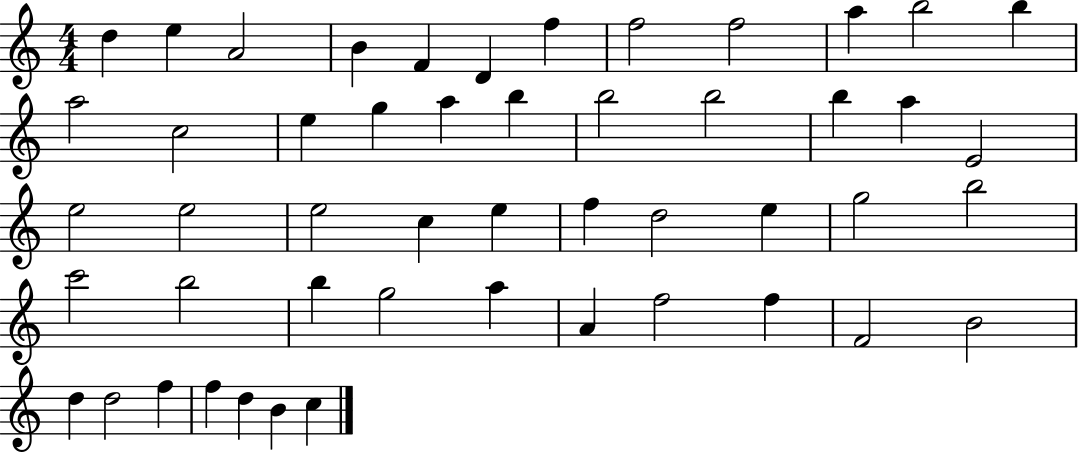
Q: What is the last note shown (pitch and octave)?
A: C5